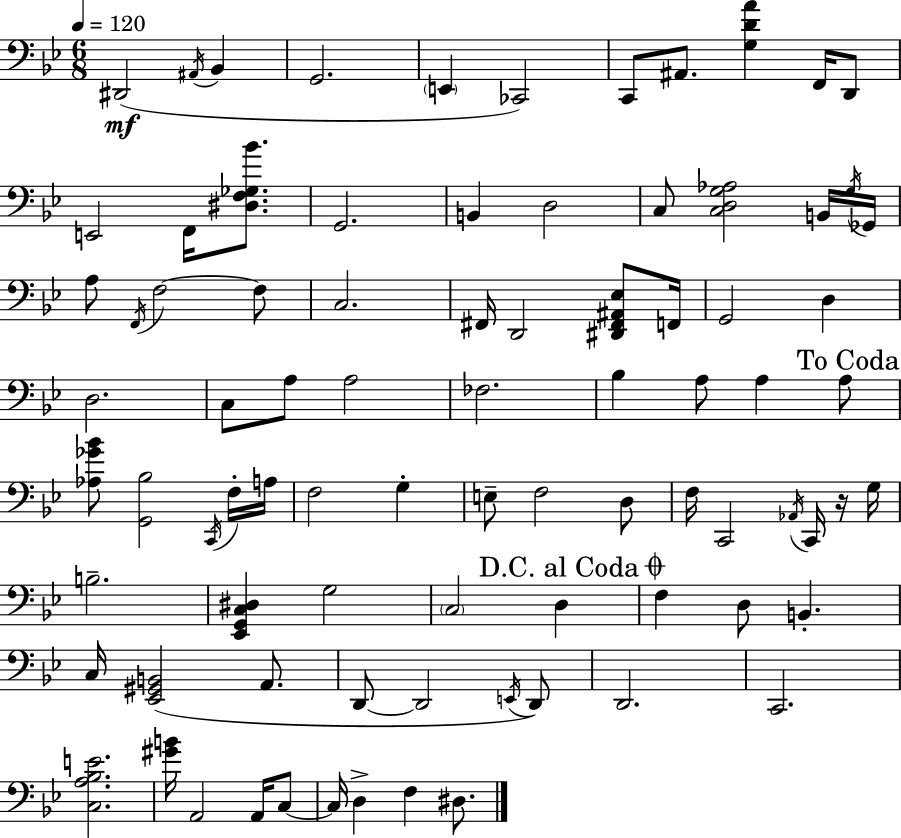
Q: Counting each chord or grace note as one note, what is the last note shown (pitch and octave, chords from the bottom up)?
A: D#3